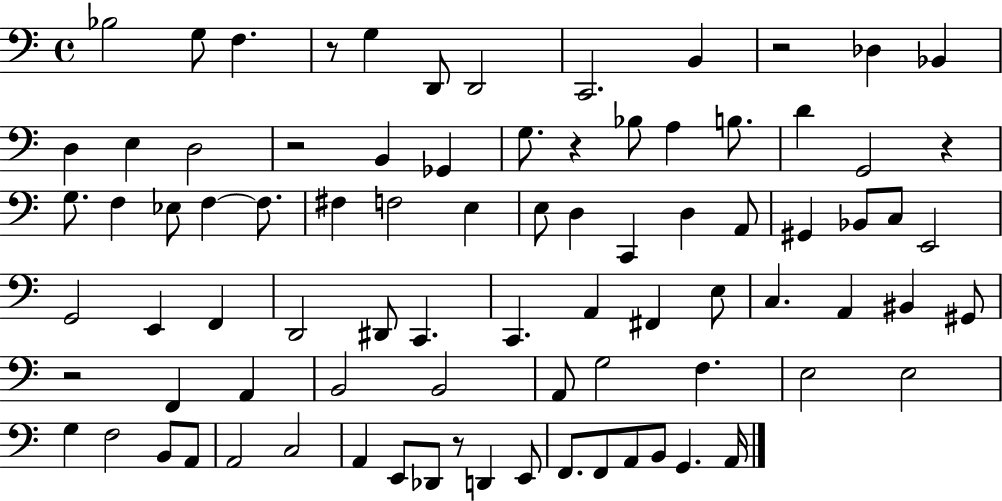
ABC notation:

X:1
T:
M:C
L:1/8
K:C clef=bass
_B,4 G, F,3 | z G,2 D,, D,,4 | C,,6 B,,2 | z4 _D,2 _B,,2 |
D,2 E,2 D,4 | z4 B,,2 _G,,2 | G,3/2 z2 _B, A,2 =B,3/2 | D2 G,,4 z2 |
G,3/2 F,2 _E, F,2- F,3/2 | ^F,2 =F,4 E,2 | E, D,2 C,,2 D,2 A,, | ^G,,2 _B,, C, E,,4 |
G,,4 E,,2 F,,2 | D,,4 ^D,, C,,3 | C,,3 A,,2 ^F,,2 E, | C,3 A,,2 ^B,,2 ^G,, |
z4 F,,2 A,,2 | B,,4 B,,4 | A,, G,4 F,3 | E,4 E,4 |
G,2 F,4 B,, A,, | A,,4 C,4 | A,,2 E,, _D,, z =D,,2 E,, | F,,3/2 F,, A,, B,, G,,3 A,,/2 |]